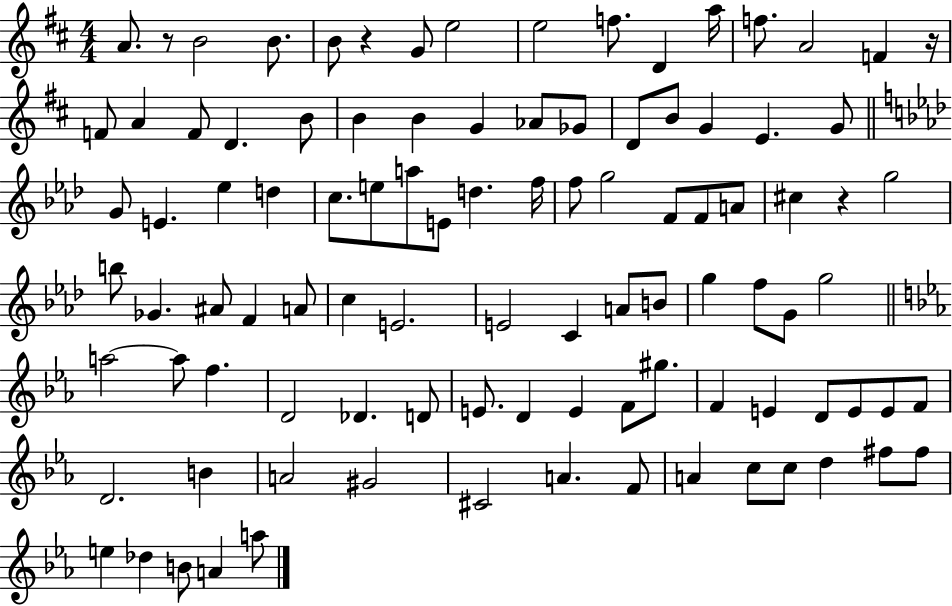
{
  \clef treble
  \numericTimeSignature
  \time 4/4
  \key d \major
  a'8. r8 b'2 b'8. | b'8 r4 g'8 e''2 | e''2 f''8. d'4 a''16 | f''8. a'2 f'4 r16 | \break f'8 a'4 f'8 d'4. b'8 | b'4 b'4 g'4 aes'8 ges'8 | d'8 b'8 g'4 e'4. g'8 | \bar "||" \break \key f \minor g'8 e'4. ees''4 d''4 | c''8. e''8 a''8 e'8 d''4. f''16 | f''8 g''2 f'8 f'8 a'8 | cis''4 r4 g''2 | \break b''8 ges'4. ais'8 f'4 a'8 | c''4 e'2. | e'2 c'4 a'8 b'8 | g''4 f''8 g'8 g''2 | \break \bar "||" \break \key ees \major a''2~ a''8 f''4. | d'2 des'4. d'8 | e'8. d'4 e'4 f'8 gis''8. | f'4 e'4 d'8 e'8 e'8 f'8 | \break d'2. b'4 | a'2 gis'2 | cis'2 a'4. f'8 | a'4 c''8 c''8 d''4 fis''8 fis''8 | \break e''4 des''4 b'8 a'4 a''8 | \bar "|."
}